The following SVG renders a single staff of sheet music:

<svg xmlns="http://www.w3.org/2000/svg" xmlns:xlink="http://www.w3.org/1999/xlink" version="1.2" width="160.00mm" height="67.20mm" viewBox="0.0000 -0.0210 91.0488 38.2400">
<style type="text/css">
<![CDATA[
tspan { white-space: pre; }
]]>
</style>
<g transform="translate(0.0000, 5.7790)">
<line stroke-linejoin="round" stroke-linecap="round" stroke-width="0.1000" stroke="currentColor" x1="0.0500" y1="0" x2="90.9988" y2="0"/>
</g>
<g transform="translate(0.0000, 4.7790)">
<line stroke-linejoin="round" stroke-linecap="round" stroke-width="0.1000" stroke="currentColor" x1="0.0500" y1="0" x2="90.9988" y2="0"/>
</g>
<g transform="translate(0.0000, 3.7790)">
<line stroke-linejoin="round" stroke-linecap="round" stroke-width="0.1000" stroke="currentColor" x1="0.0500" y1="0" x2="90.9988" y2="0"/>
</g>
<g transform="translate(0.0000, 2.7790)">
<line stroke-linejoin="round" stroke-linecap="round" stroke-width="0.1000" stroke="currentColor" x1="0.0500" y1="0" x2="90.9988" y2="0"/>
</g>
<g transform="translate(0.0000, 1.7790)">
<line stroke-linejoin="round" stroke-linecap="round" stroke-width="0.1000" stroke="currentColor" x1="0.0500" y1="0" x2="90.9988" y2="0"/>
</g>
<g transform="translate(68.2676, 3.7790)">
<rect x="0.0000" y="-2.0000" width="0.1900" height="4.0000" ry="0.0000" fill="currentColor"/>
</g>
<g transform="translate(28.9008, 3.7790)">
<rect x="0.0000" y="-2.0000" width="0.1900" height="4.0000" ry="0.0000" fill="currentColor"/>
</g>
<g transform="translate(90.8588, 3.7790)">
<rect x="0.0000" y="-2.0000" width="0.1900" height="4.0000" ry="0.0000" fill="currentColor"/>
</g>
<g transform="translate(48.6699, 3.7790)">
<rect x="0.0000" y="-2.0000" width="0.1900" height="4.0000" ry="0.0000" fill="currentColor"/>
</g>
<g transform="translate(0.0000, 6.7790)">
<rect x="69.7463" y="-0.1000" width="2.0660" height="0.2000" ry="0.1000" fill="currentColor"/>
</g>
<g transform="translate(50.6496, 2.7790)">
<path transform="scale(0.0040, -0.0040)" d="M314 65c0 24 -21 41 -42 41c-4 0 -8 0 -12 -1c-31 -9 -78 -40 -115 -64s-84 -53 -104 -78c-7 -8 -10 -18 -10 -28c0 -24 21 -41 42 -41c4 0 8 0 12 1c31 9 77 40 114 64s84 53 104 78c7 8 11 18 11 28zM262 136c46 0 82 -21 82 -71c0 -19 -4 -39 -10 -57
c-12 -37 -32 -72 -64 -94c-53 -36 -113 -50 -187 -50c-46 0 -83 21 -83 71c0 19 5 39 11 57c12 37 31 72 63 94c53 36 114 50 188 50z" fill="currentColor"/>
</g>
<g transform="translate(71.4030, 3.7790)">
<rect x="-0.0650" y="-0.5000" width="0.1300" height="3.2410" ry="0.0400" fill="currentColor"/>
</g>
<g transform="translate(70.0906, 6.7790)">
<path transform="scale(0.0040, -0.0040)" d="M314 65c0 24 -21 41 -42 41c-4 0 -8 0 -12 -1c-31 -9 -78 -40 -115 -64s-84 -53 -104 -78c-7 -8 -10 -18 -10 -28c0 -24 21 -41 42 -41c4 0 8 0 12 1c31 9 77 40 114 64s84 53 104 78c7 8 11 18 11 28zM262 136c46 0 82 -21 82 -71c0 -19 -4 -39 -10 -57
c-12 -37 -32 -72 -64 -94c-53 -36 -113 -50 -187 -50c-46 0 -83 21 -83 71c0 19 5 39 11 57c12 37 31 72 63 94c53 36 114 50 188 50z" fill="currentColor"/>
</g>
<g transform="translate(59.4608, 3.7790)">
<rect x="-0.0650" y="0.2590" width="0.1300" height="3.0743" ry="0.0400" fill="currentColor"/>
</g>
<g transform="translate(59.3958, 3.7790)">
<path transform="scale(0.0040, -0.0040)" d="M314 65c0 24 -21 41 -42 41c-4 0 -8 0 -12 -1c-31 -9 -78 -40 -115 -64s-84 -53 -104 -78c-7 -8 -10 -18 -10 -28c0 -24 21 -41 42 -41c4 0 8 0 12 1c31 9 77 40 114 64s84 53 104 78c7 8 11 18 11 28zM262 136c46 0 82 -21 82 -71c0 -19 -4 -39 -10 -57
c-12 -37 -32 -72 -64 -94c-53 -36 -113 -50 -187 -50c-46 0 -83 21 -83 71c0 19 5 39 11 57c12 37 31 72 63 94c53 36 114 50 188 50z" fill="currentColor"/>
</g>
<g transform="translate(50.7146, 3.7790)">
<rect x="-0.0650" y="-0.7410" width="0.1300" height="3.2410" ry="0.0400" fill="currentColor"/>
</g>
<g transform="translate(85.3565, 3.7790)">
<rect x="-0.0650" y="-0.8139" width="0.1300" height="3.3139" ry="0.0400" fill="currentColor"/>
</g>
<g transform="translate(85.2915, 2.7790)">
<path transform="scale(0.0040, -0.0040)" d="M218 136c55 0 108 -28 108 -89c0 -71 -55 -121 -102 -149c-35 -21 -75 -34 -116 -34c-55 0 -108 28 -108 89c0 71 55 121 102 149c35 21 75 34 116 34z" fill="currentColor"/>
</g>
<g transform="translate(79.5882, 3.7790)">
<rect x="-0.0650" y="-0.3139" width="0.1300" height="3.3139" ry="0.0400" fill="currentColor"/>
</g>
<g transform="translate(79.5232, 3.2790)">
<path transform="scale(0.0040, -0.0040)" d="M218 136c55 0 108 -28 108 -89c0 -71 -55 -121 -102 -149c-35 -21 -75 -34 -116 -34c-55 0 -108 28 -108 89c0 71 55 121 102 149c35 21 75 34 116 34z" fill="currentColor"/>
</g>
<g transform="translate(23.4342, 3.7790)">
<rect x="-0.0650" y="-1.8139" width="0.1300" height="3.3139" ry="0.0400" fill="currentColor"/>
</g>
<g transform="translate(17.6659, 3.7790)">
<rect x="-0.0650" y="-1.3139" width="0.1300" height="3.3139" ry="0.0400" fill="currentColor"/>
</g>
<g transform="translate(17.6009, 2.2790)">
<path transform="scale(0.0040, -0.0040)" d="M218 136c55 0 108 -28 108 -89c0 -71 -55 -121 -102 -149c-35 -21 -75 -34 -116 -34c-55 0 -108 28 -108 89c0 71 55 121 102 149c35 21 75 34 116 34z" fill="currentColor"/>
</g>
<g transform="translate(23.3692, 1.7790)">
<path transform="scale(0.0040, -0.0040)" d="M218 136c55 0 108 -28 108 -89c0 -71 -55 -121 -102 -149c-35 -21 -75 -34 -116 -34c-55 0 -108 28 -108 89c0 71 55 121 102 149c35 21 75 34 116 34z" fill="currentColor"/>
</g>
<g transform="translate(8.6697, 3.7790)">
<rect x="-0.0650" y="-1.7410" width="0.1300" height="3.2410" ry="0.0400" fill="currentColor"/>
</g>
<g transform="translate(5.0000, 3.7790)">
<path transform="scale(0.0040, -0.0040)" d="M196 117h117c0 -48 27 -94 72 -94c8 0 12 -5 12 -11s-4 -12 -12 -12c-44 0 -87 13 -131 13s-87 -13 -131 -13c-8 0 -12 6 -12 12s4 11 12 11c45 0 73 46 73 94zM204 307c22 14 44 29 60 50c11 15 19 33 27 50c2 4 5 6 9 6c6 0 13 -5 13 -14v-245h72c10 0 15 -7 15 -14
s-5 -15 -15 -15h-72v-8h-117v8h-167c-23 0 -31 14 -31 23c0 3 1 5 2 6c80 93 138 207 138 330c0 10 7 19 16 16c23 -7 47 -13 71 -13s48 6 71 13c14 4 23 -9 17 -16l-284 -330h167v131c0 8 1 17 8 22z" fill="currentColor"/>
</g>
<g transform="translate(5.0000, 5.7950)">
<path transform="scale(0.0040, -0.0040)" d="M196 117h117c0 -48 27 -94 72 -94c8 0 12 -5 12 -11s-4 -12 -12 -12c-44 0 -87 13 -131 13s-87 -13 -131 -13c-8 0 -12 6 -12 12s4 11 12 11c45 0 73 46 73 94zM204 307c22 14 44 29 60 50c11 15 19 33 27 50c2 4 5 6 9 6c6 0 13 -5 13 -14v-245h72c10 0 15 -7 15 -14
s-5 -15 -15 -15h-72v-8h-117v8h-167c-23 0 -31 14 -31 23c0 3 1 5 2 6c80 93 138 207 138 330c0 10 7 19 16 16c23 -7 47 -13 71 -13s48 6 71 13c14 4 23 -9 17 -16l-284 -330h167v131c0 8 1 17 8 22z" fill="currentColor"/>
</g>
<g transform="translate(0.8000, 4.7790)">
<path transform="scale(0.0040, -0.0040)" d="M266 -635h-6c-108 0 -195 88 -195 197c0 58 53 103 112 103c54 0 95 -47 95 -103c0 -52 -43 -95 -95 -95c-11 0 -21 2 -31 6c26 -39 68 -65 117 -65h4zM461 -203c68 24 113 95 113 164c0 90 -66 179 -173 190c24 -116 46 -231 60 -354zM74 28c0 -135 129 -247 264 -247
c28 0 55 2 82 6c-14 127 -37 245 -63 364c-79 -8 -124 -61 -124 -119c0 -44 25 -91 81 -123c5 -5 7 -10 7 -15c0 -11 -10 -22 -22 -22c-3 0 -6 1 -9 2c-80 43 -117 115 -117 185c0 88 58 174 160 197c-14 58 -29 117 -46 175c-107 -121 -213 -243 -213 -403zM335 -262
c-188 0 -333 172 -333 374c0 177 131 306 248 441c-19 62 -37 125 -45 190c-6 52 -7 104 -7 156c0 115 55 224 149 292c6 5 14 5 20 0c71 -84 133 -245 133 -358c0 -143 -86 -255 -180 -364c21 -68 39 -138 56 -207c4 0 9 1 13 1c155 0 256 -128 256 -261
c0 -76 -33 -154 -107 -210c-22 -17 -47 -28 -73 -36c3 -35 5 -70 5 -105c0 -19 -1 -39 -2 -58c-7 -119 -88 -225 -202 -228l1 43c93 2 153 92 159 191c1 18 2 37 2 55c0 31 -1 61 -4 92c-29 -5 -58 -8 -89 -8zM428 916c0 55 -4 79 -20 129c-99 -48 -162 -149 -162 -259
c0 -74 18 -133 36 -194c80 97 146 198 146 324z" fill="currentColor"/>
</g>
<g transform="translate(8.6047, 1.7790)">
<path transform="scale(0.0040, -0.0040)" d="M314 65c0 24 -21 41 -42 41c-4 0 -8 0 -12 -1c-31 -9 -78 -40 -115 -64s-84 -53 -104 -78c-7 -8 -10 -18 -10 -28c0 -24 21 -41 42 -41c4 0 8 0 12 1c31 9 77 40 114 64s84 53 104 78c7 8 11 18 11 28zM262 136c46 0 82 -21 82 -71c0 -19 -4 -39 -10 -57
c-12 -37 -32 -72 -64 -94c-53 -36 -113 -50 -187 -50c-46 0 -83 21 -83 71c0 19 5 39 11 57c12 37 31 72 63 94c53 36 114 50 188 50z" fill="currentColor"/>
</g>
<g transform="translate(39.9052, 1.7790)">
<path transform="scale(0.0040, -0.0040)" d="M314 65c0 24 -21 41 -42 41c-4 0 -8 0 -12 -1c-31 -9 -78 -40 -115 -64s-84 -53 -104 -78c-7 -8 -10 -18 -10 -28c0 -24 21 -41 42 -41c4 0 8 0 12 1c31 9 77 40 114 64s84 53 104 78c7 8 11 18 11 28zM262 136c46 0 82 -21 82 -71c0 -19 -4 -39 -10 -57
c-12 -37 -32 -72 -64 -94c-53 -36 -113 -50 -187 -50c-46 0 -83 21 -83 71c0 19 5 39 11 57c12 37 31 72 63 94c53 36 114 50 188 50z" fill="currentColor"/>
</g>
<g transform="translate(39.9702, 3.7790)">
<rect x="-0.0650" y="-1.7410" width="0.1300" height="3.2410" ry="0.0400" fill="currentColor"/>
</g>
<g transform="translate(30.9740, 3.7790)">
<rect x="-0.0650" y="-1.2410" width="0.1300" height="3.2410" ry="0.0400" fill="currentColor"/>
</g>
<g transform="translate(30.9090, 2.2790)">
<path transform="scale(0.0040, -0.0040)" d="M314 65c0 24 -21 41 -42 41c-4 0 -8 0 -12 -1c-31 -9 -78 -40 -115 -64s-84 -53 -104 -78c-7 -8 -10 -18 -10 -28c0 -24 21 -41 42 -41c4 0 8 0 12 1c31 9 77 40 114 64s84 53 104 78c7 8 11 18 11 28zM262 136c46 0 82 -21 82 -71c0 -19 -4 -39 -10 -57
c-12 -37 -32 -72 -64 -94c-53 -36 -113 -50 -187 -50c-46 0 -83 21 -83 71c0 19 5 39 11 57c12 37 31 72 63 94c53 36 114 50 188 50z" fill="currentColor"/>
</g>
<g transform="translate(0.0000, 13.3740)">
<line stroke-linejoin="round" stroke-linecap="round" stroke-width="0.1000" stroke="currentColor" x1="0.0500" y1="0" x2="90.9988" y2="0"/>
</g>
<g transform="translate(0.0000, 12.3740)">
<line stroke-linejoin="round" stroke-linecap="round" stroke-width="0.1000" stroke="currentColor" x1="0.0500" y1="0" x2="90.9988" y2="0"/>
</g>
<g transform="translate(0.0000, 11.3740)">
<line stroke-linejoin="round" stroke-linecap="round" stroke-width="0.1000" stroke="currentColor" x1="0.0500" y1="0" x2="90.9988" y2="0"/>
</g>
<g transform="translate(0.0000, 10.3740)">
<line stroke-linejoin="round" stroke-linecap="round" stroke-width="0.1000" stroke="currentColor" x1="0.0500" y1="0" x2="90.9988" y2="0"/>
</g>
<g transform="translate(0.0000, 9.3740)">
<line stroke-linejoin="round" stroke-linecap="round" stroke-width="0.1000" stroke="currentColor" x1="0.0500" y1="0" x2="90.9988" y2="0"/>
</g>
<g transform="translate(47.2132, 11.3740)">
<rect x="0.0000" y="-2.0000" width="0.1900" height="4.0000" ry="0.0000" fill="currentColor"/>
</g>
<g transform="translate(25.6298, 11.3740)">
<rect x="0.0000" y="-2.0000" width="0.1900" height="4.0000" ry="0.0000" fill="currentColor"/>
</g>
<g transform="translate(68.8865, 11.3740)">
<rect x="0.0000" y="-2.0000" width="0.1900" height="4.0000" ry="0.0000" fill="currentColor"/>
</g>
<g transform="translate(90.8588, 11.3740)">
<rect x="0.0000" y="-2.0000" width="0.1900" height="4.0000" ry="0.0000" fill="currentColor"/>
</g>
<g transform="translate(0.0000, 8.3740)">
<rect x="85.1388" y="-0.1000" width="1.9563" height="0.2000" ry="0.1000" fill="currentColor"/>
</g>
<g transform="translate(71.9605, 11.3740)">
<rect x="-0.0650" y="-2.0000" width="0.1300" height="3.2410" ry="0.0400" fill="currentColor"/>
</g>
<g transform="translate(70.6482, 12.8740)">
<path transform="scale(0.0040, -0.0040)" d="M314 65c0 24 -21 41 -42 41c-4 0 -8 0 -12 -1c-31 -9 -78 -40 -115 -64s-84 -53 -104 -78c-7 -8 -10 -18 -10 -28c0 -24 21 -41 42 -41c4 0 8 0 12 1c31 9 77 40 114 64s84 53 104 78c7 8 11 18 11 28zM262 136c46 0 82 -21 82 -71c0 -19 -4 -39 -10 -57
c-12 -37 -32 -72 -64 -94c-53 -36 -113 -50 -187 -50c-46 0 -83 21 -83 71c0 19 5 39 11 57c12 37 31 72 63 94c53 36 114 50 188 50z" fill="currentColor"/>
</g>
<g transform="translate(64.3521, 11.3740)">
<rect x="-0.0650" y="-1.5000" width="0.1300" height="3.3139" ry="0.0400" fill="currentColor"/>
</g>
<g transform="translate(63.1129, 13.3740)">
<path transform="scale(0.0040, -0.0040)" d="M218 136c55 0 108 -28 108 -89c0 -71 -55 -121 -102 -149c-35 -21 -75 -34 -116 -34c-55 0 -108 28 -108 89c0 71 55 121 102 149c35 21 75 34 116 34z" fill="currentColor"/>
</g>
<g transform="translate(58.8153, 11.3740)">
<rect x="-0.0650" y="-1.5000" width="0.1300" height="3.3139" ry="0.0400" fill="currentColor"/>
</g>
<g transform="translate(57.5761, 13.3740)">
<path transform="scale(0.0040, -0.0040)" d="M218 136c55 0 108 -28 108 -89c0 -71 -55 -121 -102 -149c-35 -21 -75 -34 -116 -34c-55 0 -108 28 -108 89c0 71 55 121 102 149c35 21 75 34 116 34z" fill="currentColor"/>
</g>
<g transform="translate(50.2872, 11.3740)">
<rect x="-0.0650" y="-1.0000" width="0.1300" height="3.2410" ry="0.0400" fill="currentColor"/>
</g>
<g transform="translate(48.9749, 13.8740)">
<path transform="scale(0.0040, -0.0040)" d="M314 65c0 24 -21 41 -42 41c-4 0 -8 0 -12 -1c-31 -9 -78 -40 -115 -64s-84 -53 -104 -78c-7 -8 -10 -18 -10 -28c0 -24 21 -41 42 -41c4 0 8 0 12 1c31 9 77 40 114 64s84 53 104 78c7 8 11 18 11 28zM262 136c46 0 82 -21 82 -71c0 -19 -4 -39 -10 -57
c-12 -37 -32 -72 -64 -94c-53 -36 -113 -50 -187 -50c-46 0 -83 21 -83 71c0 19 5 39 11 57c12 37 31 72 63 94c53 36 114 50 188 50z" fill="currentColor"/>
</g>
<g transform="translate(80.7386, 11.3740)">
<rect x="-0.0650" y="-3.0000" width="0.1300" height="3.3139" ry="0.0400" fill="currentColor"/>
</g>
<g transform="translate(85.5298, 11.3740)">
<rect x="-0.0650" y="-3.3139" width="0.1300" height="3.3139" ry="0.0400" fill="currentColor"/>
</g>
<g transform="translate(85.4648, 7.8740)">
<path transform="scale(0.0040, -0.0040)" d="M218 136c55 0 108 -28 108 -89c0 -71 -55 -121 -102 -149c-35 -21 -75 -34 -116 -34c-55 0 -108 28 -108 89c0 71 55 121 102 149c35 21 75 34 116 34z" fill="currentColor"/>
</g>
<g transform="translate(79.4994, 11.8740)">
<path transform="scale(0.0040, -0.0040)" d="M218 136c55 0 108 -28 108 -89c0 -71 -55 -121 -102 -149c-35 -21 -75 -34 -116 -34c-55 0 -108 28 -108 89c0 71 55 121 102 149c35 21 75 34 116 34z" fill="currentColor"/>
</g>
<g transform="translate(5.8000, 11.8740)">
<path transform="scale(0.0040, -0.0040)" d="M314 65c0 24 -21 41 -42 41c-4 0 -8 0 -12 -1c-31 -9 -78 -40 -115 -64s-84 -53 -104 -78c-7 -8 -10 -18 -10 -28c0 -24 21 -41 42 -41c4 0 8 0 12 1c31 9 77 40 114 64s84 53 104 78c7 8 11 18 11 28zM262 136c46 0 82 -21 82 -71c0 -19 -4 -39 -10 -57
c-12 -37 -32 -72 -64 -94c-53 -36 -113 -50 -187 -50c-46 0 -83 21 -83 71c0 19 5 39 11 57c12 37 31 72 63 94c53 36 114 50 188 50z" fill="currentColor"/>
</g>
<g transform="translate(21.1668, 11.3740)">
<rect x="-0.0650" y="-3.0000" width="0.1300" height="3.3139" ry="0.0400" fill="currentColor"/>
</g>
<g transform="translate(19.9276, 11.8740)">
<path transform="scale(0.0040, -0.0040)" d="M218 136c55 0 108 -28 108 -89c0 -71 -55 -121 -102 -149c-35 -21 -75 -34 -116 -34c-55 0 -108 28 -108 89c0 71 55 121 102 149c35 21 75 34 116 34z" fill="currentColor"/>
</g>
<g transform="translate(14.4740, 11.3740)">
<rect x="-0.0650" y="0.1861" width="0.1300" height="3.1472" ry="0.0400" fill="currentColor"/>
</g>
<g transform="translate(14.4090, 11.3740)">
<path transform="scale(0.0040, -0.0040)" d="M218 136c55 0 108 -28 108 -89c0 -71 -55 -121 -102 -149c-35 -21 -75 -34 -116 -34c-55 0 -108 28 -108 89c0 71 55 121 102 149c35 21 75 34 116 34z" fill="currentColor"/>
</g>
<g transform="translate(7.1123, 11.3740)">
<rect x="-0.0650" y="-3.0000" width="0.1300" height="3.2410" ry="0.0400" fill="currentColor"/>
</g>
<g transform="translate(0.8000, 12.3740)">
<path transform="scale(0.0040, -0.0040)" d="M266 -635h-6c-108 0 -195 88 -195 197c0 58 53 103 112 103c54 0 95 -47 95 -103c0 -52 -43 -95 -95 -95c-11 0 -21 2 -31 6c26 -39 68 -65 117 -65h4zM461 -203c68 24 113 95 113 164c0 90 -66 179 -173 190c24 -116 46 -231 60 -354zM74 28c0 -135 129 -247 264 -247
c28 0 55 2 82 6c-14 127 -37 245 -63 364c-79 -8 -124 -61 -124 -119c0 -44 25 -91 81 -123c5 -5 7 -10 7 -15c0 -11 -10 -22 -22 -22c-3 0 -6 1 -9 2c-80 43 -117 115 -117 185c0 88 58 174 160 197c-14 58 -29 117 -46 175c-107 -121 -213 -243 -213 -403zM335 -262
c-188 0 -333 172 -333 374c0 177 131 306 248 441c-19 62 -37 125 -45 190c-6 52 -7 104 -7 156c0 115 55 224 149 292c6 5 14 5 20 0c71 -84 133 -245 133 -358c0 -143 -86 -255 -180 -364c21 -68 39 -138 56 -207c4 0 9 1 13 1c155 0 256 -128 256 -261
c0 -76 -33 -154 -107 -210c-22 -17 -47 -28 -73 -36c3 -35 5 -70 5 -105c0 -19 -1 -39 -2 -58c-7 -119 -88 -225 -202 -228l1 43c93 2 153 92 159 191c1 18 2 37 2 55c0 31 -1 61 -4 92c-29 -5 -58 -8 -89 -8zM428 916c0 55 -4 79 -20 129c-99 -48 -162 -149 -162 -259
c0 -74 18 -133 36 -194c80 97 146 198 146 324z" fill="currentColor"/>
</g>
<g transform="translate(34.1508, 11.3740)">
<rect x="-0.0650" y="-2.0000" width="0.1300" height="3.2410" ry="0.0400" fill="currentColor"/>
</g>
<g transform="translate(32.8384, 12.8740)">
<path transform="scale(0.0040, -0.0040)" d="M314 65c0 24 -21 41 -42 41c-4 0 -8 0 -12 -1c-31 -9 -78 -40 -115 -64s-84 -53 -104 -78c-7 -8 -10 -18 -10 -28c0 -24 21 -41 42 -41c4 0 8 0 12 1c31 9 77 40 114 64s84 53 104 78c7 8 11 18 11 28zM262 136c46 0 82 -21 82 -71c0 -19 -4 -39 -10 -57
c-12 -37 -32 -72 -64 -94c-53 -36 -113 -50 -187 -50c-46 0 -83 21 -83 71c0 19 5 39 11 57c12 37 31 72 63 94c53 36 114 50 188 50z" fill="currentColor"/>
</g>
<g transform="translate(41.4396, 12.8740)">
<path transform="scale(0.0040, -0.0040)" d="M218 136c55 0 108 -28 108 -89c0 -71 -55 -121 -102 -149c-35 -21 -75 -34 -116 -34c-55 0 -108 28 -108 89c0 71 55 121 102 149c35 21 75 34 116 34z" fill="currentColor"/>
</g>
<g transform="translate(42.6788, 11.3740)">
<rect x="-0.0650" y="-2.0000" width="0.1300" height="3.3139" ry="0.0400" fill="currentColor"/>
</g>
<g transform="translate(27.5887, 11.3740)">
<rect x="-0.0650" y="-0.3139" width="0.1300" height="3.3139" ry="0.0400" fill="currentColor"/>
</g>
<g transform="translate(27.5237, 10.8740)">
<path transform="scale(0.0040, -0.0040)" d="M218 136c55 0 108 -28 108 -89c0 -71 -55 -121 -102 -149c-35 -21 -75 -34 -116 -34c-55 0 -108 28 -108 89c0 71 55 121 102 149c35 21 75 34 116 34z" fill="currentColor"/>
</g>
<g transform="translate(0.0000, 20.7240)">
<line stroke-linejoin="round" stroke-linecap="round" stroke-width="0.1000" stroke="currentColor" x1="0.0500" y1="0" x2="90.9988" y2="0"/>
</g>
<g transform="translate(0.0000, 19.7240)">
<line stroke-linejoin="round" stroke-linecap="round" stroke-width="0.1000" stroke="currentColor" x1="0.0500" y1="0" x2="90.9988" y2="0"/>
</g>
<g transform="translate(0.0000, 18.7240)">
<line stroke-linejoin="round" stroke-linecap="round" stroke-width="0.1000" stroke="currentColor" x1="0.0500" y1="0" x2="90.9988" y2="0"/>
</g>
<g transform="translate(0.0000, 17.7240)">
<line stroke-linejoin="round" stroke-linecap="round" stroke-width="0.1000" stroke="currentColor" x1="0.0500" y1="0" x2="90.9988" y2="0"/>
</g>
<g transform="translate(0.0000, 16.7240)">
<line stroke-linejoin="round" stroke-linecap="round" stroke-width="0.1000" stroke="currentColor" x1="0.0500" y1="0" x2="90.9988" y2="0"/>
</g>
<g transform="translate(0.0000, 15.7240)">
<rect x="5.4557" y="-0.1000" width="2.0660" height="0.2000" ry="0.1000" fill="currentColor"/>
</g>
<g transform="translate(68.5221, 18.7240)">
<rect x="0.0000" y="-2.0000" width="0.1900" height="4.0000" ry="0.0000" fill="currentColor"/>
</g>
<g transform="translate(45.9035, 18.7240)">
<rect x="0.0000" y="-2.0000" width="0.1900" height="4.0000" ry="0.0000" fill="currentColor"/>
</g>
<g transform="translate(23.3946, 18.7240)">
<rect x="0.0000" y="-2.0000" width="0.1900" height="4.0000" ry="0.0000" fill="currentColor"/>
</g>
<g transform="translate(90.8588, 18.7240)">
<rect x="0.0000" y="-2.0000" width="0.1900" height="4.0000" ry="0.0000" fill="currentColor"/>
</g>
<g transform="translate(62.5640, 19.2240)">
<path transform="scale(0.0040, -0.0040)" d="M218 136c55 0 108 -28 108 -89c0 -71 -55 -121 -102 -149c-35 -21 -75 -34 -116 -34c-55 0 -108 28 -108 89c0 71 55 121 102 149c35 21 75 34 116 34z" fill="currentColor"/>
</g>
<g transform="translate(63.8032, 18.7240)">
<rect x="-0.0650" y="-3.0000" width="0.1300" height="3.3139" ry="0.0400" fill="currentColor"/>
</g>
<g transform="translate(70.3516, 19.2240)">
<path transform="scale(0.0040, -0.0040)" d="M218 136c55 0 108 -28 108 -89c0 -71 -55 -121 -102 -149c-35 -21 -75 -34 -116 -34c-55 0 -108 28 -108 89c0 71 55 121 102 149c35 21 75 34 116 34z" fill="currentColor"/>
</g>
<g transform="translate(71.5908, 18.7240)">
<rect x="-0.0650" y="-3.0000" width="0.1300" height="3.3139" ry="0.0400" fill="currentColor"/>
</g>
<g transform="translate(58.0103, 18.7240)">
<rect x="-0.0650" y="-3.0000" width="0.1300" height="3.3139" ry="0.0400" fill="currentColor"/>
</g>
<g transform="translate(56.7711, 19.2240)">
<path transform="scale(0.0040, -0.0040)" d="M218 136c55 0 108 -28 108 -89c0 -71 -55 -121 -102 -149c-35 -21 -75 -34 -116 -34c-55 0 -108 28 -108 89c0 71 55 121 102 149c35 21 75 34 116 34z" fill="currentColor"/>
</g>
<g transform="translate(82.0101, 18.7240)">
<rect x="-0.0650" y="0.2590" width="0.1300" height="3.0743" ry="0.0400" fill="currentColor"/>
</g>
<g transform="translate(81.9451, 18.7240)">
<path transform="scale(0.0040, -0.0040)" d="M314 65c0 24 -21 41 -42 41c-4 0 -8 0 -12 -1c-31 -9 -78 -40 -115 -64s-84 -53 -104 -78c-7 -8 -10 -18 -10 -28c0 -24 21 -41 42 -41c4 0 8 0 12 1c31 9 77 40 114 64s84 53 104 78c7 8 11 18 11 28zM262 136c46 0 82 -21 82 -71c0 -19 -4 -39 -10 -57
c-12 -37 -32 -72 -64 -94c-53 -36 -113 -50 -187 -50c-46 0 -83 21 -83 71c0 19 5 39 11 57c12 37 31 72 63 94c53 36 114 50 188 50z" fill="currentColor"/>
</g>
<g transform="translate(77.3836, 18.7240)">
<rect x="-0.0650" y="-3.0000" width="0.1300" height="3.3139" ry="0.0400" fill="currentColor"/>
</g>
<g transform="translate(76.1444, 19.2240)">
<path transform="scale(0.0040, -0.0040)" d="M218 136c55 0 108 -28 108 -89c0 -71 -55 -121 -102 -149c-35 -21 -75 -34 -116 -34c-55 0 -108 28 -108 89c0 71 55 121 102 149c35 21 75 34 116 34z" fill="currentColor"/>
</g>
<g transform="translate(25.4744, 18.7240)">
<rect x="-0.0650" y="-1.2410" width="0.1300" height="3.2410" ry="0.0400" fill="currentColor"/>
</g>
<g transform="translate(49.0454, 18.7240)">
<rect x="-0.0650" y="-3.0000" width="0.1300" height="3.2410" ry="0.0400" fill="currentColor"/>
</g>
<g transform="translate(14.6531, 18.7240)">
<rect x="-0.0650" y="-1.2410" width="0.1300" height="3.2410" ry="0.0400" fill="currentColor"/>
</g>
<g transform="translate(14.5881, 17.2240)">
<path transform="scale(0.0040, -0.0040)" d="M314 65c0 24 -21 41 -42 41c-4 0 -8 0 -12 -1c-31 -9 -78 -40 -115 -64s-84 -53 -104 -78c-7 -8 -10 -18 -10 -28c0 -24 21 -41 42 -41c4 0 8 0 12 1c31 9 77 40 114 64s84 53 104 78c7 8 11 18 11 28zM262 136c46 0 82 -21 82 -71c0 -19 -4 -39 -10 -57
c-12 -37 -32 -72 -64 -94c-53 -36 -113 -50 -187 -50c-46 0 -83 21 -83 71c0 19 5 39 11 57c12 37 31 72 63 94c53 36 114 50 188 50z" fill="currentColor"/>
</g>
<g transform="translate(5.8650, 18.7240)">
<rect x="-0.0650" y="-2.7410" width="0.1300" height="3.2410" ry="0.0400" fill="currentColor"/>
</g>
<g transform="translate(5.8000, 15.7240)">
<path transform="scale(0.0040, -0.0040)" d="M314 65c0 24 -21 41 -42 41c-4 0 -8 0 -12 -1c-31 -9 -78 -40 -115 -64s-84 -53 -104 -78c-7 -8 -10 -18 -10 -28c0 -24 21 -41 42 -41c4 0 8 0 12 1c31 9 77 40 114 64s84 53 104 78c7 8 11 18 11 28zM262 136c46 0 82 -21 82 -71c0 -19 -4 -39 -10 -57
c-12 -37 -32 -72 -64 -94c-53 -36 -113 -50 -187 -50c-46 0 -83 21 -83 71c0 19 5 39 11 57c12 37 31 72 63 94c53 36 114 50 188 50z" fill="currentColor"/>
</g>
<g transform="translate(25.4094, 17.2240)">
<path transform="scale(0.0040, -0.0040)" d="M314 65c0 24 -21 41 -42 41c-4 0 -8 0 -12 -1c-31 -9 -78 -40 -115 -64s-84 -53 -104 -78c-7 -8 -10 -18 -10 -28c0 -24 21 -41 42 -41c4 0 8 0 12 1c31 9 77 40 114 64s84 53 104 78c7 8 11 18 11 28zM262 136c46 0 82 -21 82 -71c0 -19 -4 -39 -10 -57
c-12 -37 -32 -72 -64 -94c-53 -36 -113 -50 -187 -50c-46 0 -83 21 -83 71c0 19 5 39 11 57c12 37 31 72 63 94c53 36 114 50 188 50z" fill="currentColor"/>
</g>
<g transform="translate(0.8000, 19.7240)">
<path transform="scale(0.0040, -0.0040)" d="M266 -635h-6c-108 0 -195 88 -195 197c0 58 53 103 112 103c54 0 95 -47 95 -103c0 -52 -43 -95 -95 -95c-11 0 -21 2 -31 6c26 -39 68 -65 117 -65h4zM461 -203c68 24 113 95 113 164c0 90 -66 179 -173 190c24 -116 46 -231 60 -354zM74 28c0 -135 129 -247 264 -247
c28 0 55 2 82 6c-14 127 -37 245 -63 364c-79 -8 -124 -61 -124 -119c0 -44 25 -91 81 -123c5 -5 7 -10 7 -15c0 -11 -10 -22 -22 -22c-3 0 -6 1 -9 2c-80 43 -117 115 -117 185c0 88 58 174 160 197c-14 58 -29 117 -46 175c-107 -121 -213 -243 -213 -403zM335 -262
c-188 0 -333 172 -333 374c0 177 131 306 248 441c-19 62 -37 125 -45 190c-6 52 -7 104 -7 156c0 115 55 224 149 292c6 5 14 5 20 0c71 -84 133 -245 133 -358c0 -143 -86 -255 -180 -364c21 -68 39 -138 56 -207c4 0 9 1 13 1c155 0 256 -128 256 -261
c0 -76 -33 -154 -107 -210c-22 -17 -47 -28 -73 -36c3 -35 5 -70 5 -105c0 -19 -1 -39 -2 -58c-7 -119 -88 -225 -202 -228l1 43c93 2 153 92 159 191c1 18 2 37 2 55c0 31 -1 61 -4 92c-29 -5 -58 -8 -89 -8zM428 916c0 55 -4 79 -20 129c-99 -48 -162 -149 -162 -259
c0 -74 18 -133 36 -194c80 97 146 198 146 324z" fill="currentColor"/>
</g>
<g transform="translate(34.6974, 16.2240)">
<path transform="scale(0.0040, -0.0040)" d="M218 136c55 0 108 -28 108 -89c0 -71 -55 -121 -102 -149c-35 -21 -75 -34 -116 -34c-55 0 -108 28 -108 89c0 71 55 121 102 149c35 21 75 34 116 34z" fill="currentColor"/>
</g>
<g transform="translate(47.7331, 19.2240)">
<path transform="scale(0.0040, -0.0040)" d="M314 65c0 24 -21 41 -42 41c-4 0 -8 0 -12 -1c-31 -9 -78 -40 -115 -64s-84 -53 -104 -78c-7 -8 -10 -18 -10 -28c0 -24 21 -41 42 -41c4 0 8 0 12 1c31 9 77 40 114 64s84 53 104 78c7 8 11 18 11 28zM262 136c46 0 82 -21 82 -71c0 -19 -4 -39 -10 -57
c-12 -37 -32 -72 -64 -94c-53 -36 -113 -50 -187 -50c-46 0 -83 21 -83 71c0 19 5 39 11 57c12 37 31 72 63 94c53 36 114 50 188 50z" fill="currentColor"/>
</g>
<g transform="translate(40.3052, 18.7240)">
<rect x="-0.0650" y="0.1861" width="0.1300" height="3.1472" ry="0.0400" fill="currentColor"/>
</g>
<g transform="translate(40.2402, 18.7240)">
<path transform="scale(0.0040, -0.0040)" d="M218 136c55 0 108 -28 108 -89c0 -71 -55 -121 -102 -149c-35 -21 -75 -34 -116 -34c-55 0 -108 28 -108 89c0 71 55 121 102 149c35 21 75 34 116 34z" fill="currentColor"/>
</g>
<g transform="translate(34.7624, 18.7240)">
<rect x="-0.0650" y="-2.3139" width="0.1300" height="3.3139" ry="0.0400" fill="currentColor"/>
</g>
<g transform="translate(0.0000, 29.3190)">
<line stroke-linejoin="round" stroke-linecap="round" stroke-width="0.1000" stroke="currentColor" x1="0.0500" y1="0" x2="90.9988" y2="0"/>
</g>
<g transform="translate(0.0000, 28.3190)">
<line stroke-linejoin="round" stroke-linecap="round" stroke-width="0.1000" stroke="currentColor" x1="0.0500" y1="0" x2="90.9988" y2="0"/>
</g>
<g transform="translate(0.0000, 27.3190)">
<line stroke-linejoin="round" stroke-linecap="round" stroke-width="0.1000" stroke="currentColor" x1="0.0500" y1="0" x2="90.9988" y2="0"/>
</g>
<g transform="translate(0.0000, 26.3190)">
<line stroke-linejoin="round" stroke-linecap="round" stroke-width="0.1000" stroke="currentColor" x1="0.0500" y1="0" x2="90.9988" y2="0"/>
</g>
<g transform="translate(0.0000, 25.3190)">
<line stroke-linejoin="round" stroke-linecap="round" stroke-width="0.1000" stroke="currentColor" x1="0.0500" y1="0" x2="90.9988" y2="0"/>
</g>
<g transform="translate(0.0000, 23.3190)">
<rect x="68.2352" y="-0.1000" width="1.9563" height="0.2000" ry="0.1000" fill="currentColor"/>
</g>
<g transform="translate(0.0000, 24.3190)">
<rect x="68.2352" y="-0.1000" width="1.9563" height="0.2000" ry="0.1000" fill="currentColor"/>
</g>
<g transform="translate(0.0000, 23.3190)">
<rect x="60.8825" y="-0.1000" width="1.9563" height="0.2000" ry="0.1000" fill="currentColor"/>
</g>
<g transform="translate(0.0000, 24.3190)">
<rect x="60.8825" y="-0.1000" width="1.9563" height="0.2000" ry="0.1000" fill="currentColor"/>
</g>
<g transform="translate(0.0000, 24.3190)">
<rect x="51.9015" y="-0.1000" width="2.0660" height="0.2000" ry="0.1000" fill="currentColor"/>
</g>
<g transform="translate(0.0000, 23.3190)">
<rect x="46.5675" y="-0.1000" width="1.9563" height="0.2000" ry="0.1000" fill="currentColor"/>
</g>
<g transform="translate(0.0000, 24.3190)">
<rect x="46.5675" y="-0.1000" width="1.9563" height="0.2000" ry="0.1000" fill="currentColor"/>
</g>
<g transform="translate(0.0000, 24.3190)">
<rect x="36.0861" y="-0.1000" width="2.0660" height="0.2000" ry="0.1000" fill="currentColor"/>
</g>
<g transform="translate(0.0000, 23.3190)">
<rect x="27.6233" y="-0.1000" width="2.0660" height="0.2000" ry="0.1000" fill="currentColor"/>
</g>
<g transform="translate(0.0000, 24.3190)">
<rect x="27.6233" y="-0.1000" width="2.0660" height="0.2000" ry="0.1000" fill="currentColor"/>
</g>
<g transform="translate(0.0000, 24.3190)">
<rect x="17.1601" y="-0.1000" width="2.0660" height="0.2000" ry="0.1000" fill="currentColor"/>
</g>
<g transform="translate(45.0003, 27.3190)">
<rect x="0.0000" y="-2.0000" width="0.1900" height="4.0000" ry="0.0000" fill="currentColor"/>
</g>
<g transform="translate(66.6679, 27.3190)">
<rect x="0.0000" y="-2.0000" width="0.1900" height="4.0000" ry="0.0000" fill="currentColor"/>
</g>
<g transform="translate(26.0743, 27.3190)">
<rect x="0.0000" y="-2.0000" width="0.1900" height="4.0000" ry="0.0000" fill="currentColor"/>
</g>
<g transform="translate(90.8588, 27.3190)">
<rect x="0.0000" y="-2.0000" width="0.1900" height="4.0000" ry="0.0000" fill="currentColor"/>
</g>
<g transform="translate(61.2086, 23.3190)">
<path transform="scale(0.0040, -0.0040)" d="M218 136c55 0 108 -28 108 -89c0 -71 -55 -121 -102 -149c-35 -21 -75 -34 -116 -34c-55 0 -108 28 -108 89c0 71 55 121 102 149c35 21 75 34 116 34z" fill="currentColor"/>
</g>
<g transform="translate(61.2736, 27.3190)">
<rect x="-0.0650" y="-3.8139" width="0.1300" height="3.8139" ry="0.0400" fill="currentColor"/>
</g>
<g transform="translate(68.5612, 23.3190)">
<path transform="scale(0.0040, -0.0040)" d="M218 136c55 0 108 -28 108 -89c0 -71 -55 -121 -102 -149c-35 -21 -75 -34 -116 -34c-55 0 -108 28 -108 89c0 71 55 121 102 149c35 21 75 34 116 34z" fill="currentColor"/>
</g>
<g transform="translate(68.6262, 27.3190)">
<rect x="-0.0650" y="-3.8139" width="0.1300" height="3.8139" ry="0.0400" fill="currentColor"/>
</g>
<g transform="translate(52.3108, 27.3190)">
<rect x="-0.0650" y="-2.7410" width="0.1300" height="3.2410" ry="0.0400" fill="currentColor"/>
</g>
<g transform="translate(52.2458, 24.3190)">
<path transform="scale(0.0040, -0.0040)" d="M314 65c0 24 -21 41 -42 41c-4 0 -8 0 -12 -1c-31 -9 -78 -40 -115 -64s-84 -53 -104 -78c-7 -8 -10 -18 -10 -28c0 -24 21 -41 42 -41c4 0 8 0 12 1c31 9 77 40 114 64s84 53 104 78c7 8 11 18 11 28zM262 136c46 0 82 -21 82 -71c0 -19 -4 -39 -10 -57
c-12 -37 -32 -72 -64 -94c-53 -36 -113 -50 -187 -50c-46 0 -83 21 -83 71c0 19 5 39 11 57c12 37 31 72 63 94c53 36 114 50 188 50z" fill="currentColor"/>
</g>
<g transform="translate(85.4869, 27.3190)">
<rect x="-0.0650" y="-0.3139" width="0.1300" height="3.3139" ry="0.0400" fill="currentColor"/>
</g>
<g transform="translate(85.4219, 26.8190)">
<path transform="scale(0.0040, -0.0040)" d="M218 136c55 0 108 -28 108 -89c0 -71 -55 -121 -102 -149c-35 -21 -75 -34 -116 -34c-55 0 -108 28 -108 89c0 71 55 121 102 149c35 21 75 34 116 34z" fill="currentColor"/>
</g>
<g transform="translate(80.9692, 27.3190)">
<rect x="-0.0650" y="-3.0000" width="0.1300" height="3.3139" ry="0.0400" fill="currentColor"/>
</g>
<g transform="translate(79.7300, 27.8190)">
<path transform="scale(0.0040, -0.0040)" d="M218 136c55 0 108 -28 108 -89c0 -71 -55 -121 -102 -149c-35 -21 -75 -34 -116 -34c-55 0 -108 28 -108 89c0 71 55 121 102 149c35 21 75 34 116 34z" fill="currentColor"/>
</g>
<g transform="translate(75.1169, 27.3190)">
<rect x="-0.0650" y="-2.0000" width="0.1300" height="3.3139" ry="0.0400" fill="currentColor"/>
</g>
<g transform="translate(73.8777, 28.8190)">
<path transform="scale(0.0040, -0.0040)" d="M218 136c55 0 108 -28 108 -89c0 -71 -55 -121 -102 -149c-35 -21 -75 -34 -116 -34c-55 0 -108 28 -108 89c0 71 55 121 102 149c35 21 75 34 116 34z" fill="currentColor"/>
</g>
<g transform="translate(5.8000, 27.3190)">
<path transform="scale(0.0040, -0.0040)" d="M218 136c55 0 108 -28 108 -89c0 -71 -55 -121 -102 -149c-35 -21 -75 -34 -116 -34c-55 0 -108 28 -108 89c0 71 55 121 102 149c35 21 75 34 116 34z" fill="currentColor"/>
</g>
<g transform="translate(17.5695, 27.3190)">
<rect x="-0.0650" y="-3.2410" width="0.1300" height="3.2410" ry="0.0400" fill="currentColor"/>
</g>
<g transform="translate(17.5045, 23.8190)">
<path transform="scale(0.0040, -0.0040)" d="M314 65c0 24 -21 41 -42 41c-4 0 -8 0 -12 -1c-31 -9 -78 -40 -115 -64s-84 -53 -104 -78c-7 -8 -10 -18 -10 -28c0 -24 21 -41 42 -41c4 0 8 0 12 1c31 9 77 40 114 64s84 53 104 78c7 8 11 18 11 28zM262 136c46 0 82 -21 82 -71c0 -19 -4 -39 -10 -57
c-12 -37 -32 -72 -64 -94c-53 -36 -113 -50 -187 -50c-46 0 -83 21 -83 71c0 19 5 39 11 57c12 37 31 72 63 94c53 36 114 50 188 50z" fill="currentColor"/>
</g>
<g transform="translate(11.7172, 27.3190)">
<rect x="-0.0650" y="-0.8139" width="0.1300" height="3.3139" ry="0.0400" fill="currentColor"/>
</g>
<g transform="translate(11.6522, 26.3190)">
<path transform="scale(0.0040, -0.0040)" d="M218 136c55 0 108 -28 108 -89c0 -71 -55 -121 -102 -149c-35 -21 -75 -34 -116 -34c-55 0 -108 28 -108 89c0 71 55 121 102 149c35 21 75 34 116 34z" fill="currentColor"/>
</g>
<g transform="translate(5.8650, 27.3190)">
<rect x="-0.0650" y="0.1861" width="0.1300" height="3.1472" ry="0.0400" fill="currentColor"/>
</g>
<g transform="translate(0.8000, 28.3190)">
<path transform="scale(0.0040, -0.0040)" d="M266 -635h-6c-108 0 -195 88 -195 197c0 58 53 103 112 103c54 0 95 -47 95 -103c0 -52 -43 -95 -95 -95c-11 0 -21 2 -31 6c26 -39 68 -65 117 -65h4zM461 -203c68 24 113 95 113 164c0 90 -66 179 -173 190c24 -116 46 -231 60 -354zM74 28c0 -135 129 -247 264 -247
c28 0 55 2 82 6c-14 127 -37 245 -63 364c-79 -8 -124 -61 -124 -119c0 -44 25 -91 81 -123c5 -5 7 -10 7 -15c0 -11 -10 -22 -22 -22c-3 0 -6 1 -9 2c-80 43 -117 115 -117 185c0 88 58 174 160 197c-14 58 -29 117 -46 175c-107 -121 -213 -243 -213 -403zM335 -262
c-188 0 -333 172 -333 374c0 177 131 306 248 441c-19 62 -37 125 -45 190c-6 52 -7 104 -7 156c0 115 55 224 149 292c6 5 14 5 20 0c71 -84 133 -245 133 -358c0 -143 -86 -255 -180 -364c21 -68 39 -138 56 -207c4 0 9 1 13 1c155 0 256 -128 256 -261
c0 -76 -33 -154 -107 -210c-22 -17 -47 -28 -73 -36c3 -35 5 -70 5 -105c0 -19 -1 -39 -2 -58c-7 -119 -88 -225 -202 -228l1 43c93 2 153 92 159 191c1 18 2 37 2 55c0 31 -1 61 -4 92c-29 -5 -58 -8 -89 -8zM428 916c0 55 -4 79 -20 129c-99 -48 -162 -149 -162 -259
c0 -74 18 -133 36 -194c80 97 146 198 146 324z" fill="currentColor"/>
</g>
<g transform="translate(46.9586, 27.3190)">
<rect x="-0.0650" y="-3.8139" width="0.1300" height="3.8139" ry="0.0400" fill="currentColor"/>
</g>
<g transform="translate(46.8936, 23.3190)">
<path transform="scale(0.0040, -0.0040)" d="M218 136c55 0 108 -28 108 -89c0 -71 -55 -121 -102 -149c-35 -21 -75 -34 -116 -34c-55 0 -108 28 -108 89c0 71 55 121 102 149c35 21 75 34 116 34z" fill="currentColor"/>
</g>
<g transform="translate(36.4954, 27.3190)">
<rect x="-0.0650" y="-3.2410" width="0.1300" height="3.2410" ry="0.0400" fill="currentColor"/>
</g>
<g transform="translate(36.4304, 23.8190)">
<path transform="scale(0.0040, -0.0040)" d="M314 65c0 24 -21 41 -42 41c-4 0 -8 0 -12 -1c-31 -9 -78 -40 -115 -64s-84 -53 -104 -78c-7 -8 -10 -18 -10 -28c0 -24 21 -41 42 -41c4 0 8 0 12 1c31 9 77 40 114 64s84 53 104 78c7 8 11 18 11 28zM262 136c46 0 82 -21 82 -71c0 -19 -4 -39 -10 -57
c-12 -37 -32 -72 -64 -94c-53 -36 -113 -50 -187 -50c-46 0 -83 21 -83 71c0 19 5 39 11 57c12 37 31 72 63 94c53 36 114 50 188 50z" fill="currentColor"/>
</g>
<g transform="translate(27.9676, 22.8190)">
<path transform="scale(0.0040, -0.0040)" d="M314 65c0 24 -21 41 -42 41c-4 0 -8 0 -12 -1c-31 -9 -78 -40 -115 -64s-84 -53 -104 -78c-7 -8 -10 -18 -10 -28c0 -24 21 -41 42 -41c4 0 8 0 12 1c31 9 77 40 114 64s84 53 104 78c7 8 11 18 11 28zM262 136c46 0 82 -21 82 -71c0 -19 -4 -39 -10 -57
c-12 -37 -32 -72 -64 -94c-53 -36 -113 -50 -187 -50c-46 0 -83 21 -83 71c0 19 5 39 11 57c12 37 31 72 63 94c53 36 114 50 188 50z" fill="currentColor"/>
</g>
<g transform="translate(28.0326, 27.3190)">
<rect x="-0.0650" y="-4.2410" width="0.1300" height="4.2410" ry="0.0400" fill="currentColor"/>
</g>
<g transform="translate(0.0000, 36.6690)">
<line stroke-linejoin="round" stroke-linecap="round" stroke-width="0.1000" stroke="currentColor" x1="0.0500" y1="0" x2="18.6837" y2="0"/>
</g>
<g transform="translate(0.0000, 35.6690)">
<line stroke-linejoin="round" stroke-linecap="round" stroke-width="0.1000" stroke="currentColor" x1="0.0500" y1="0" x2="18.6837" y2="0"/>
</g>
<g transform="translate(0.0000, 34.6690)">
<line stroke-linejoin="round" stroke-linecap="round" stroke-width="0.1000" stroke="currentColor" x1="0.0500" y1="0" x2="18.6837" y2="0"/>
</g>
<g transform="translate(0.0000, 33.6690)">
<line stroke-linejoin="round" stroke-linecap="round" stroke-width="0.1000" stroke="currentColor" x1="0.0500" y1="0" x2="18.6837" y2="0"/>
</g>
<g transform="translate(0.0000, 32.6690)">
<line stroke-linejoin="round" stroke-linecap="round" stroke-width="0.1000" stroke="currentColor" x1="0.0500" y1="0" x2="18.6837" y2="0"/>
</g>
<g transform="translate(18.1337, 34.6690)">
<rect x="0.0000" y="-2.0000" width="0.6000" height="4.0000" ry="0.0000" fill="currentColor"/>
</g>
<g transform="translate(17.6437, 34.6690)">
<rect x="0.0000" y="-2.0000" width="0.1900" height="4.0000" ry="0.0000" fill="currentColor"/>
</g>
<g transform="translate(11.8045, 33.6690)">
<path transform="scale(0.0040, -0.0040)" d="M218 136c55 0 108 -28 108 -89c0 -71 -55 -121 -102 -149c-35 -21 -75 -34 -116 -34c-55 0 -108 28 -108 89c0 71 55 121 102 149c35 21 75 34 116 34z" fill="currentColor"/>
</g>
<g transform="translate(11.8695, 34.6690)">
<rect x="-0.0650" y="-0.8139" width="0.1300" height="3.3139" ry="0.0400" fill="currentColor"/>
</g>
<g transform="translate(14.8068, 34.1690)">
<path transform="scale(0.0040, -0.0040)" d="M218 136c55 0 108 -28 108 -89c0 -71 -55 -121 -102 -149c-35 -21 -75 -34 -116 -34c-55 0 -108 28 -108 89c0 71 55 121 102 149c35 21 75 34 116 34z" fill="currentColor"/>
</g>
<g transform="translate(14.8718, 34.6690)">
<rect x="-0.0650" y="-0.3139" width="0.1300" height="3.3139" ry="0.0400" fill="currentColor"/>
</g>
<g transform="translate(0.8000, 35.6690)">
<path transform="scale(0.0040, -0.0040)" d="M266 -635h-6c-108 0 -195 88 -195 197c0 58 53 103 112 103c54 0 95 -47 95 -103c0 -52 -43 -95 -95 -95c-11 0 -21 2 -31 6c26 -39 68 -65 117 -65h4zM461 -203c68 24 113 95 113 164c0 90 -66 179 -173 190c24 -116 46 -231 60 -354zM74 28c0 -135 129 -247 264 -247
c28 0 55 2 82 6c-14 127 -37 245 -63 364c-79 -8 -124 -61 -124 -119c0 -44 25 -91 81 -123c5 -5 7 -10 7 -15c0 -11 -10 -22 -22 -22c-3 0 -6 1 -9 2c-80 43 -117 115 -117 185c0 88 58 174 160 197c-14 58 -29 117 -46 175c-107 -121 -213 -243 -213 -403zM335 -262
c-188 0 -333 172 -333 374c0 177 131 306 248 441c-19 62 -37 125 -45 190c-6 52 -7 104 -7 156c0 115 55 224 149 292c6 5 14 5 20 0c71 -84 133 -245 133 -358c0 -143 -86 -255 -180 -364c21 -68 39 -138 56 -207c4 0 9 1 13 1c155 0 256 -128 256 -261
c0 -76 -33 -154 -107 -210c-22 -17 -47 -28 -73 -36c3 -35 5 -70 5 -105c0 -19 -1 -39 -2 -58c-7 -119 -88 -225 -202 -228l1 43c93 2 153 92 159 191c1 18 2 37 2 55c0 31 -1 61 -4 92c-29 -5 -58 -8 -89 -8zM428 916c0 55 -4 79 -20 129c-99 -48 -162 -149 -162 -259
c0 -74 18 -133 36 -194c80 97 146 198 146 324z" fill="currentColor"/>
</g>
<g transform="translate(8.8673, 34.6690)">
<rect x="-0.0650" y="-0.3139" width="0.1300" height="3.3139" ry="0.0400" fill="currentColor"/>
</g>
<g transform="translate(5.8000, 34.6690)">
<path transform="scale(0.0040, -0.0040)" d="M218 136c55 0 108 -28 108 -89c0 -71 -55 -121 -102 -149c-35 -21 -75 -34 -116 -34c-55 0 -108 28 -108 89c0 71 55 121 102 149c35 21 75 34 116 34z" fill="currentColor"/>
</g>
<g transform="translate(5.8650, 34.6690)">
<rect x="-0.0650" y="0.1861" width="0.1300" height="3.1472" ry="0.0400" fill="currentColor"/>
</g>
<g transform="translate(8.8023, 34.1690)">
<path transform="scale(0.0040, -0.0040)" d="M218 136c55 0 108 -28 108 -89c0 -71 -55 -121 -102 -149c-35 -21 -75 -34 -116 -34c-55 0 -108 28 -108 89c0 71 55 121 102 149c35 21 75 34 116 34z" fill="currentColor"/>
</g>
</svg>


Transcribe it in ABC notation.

X:1
T:
M:4/4
L:1/8
K:C
f4 e2 f2 | e4 f4 | d4 B4 | C4 c2 d2 |
A4 B2 A2 | c2 F4 F2 | D4 E2 E2 | F4 A2 b2 |
a4 e4 | e4 g2 B2 | A4 A2 A2 | A2 A2 B4 |
B2 d2 b4 | d'4 b4 | c'2 a4 c'2 | c'2 F2 A2 c2 |
B2 c2 d2 c2 |]